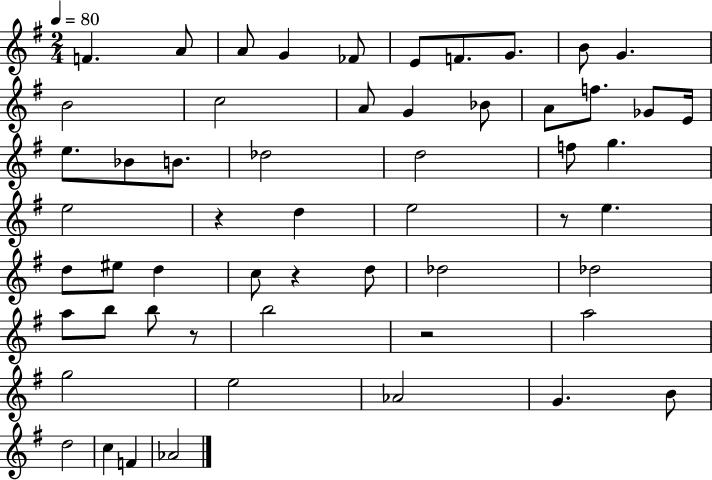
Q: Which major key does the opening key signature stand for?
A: G major